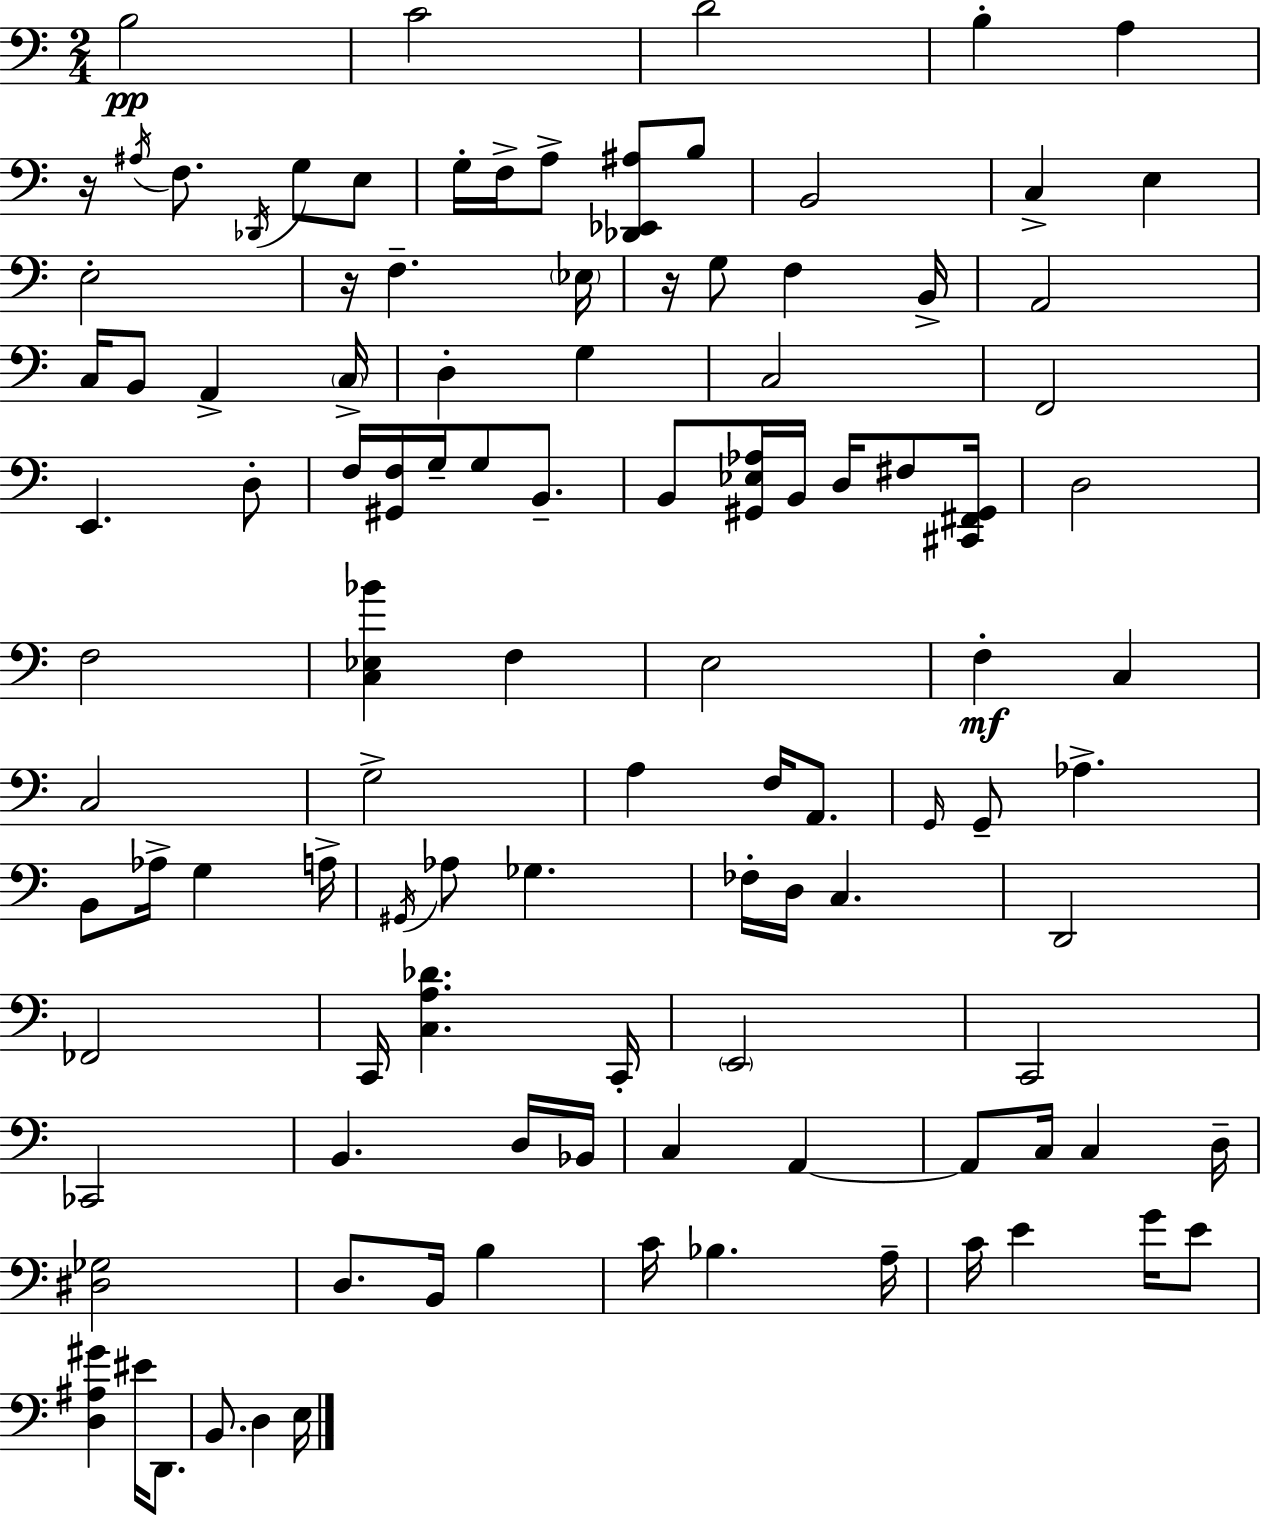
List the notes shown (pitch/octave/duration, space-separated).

B3/h C4/h D4/h B3/q A3/q R/s {A#3/s} F3/e. {Db2/s} G3/e E3/e G3/s F3/s A3/e [Db2,Eb2,A#3]/e B3/e B2/h C3/q E3/q E3/h R/s F3/q. Eb3/s R/s G3/e F3/q B2/s A2/h C3/s B2/e A2/q C3/s D3/q G3/q C3/h F2/h E2/q. D3/e F3/s [G#2,F3]/s G3/s G3/e B2/e. B2/e [G#2,Eb3,Ab3]/s B2/s D3/s F#3/e [C#2,F#2,G#2]/s D3/h F3/h [C3,Eb3,Bb4]/q F3/q E3/h F3/q C3/q C3/h G3/h A3/q F3/s A2/e. {G2/s} G2/e Ab3/q. B2/e Ab3/s G3/q A3/s {G#2/s} Ab3/e Gb3/q. Fb3/s D3/s C3/q. D2/h Fb2/h C2/s [C3,A3,Db4]/q. C2/s E2/h C2/h Cb2/h B2/q. D3/s Bb2/s C3/q A2/q A2/e C3/s C3/q D3/s [D#3,Gb3]/h D3/e. B2/s B3/q C4/s Bb3/q. A3/s C4/s E4/q G4/s E4/e [D3,A#3,G#4]/q E#4/s D2/e. B2/e. D3/q E3/s